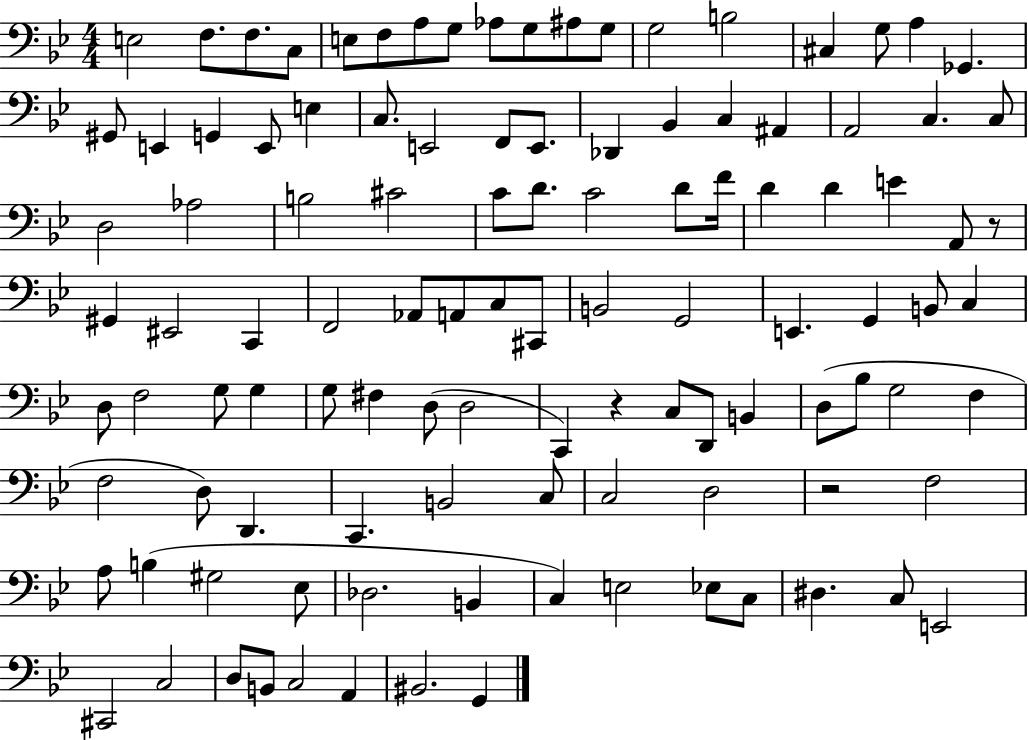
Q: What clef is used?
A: bass